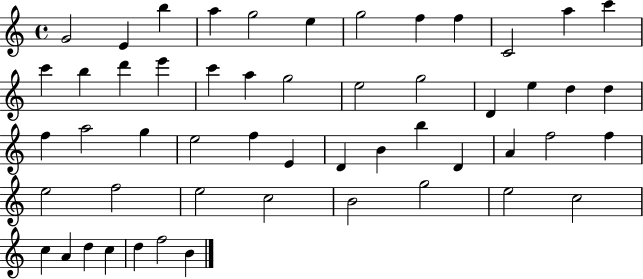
G4/h E4/q B5/q A5/q G5/h E5/q G5/h F5/q F5/q C4/h A5/q C6/q C6/q B5/q D6/q E6/q C6/q A5/q G5/h E5/h G5/h D4/q E5/q D5/q D5/q F5/q A5/h G5/q E5/h F5/q E4/q D4/q B4/q B5/q D4/q A4/q F5/h F5/q E5/h F5/h E5/h C5/h B4/h G5/h E5/h C5/h C5/q A4/q D5/q C5/q D5/q F5/h B4/q